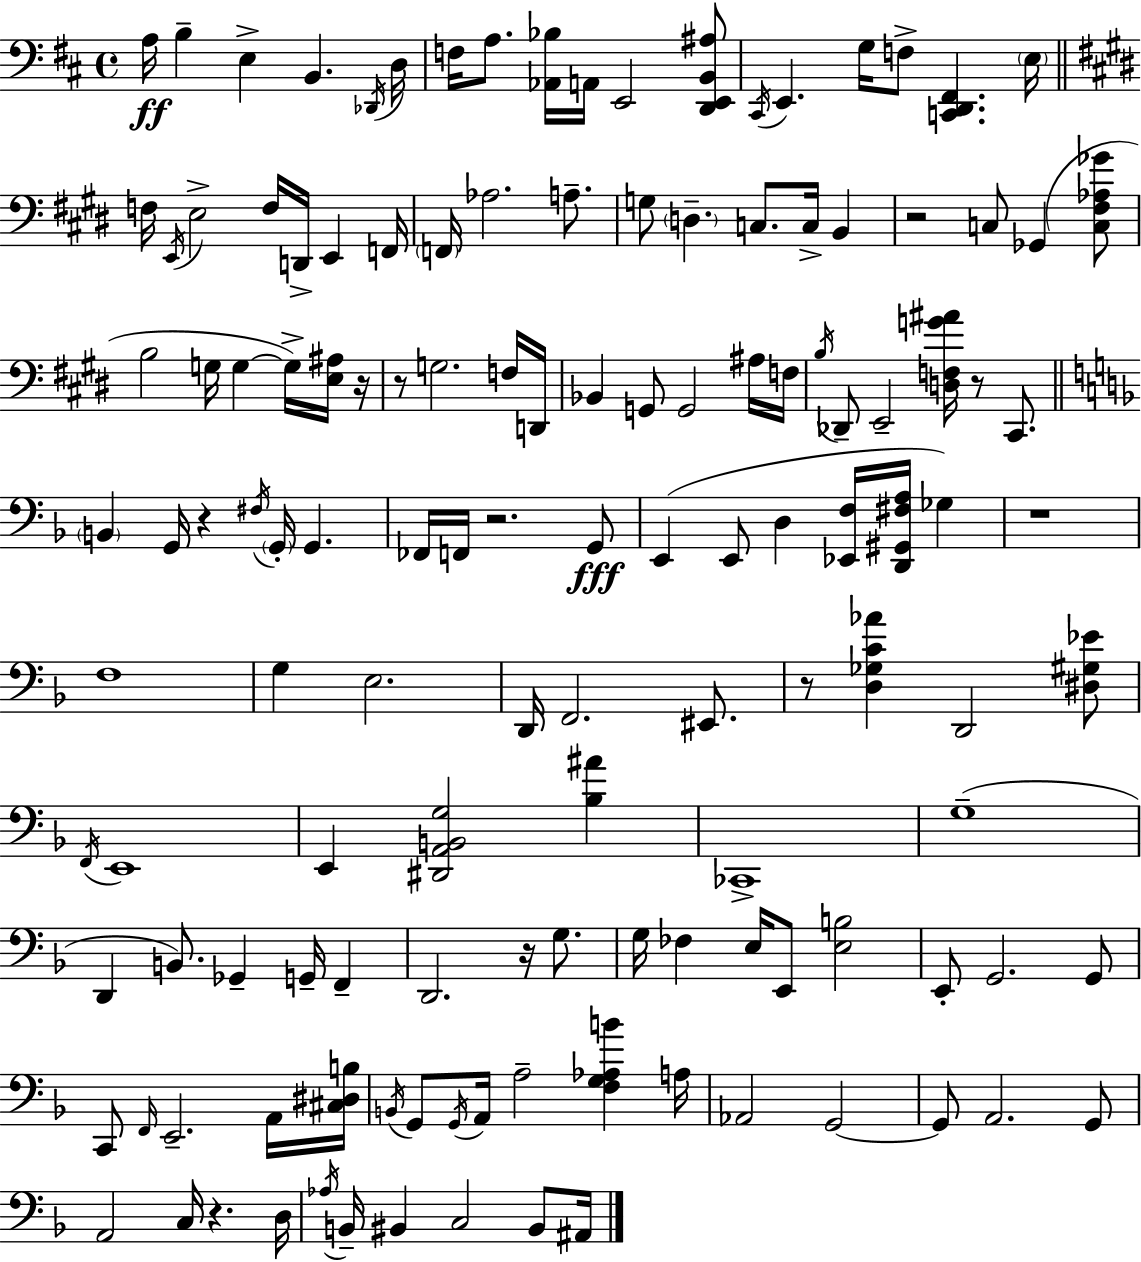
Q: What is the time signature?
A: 4/4